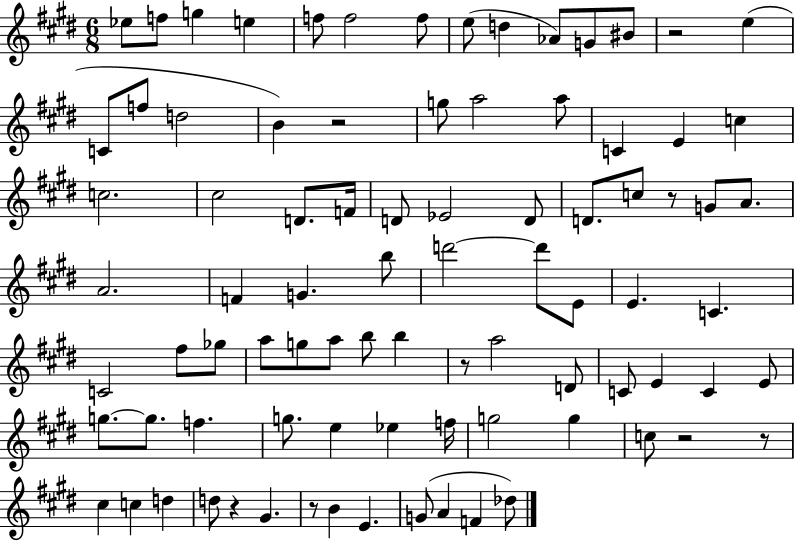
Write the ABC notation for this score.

X:1
T:
M:6/8
L:1/8
K:E
_e =f =g2 =e2 | =f =f4 =f | (e =d2 _A) =G ^B | z4 (e2 |
=C =f =d4 | B2) z4 | =g a4 a | =C2 E2 =c2 |
=c6 | c4 =D3/2 =F/2 | =D _E4 =D | =D3/2 =c z =G A3/2 |
A6 | =F2 =G3 b | =d'4- =d' E | E3 =C3 |
=C4 f _g | a =g a b b2 | z a4 =D | =C E2 =C2 E |
=g3/2- =g3/2 =f3 | =g3/2 e2 _e2 =f/2 | =g4 =g2 | =c z4 z |
c2 =c2 =d2 | =d z2 G3 | z B2 E3 | (=G A2 =F2 _d) |]